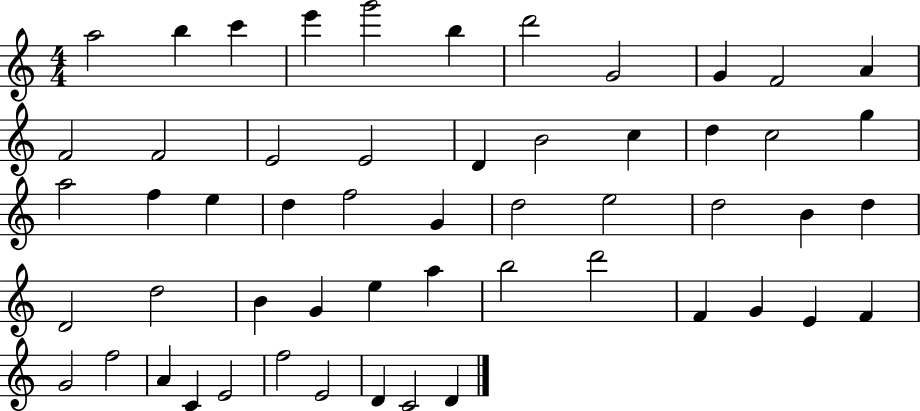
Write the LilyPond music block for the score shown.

{
  \clef treble
  \numericTimeSignature
  \time 4/4
  \key c \major
  a''2 b''4 c'''4 | e'''4 g'''2 b''4 | d'''2 g'2 | g'4 f'2 a'4 | \break f'2 f'2 | e'2 e'2 | d'4 b'2 c''4 | d''4 c''2 g''4 | \break a''2 f''4 e''4 | d''4 f''2 g'4 | d''2 e''2 | d''2 b'4 d''4 | \break d'2 d''2 | b'4 g'4 e''4 a''4 | b''2 d'''2 | f'4 g'4 e'4 f'4 | \break g'2 f''2 | a'4 c'4 e'2 | f''2 e'2 | d'4 c'2 d'4 | \break \bar "|."
}